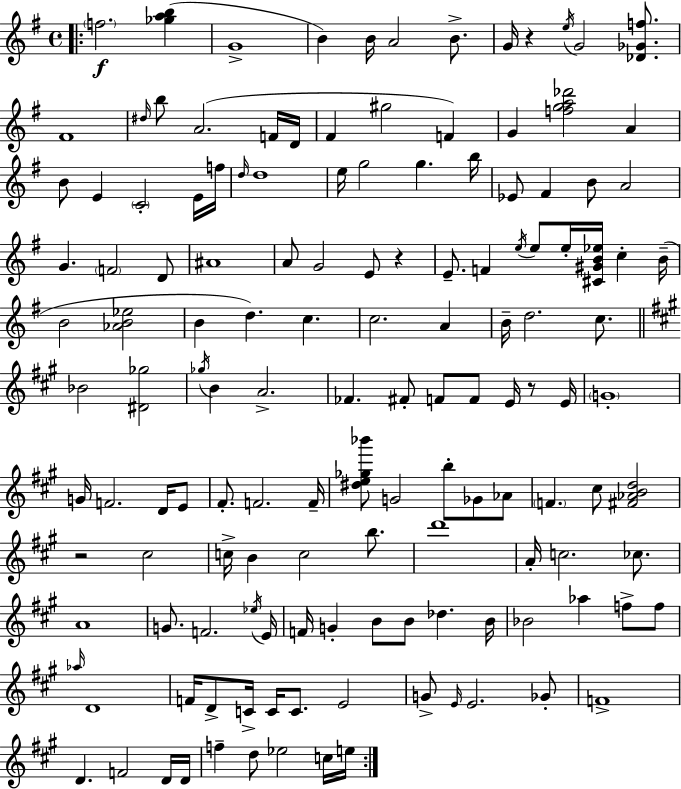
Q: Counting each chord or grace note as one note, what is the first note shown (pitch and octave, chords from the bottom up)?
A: F5